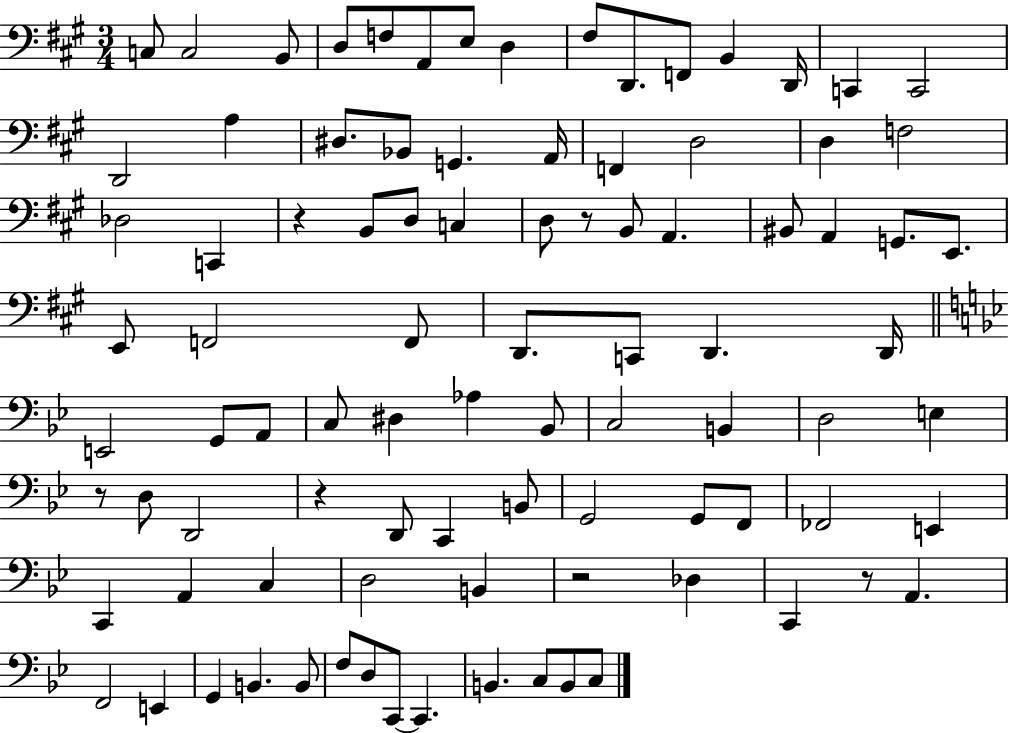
C3/e C3/h B2/e D3/e F3/e A2/e E3/e D3/q F#3/e D2/e. F2/e B2/q D2/s C2/q C2/h D2/h A3/q D#3/e. Bb2/e G2/q. A2/s F2/q D3/h D3/q F3/h Db3/h C2/q R/q B2/e D3/e C3/q D3/e R/e B2/e A2/q. B#2/e A2/q G2/e. E2/e. E2/e F2/h F2/e D2/e. C2/e D2/q. D2/s E2/h G2/e A2/e C3/e D#3/q Ab3/q Bb2/e C3/h B2/q D3/h E3/q R/e D3/e D2/h R/q D2/e C2/q B2/e G2/h G2/e F2/e Fb2/h E2/q C2/q A2/q C3/q D3/h B2/q R/h Db3/q C2/q R/e A2/q. F2/h E2/q G2/q B2/q. B2/e F3/e D3/e C2/e C2/q. B2/q. C3/e B2/e C3/e